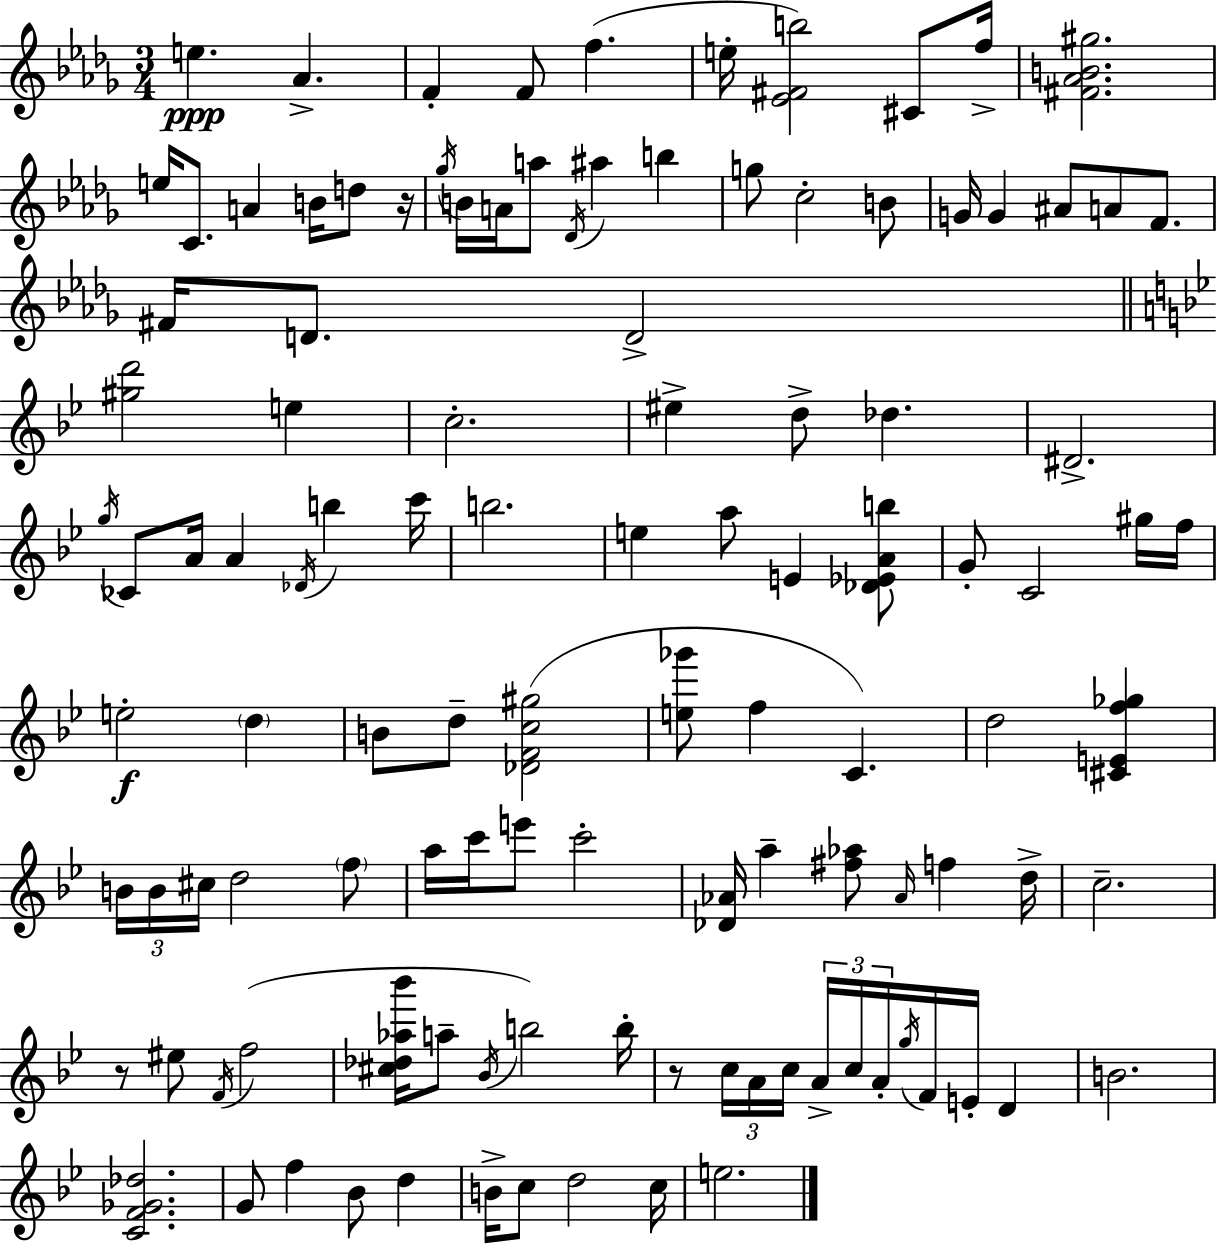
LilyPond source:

{
  \clef treble
  \numericTimeSignature
  \time 3/4
  \key bes \minor
  e''4.\ppp aes'4.-> | f'4-. f'8 f''4.( | e''16-. <ees' fis' b''>2) cis'8 f''16-> | <fis' aes' b' gis''>2. | \break e''16 c'8. a'4 b'16 d''8 r16 | \acciaccatura { ges''16 } b'16 a'16 a''8 \acciaccatura { des'16 } ais''4 b''4 | g''8 c''2-. b'8 | g'16 g'4 ais'8 a'8 f'8. | \break fis'16 d'8. d'2-> | \bar "||" \break \key bes \major <gis'' d'''>2 e''4 | c''2.-. | eis''4-> d''8-> des''4. | dis'2.-> | \break \acciaccatura { g''16 } ces'8 a'16 a'4 \acciaccatura { des'16 } b''4 c'''16 | b''2. | e''4 a''8 e'4 <des' ees' a' b''>8 | g'8-. c'2 gis''16 f''16 | \break e''2-.\f \parenthesize d''4 | b'8 d''8-- <des' f' c'' gis''>2( | <e'' ges'''>8 f''4 c'4.) | d''2 <cis' e' f'' ges''>4 | \break \tuplet 3/2 { b'16 b'16 cis''16 } d''2 \parenthesize f''8 | a''16 c'''16 e'''8 c'''2-. | <des' aes'>16 a''4-- <fis'' aes''>8 \grace { aes'16 } f''4 d''16-> | c''2.-- | \break r8 eis''8 \acciaccatura { f'16 } f''2( | <cis'' des'' aes'' bes'''>16 a''8-- \acciaccatura { bes'16 } b''2) b''16-. | r8 \tuplet 3/2 { c''16 a'16 c''16 } \tuplet 3/2 { a'16-> c''16 a'16-. } \acciaccatura { g''16 } f'16 e'16-. d'4 | b'2. | \break <c' f' ges' des''>2. | g'8 f''4 bes'8 d''4 | b'16-> c''8 d''2 c''16 | e''2. | \break \bar "|."
}